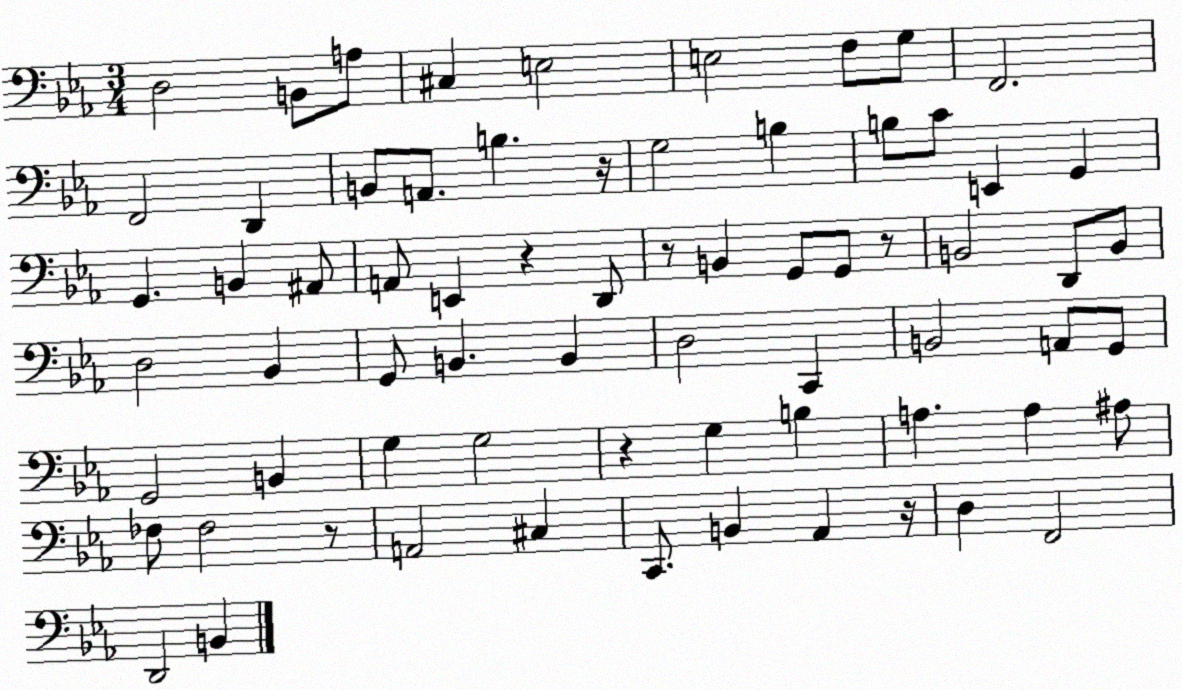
X:1
T:
M:3/4
L:1/8
K:Eb clef=bass
D,4 =B,, =A, | ^C,2 =E,4 | =E,4 F, G, | F,,6 |
F,,4 D,,2 | =B,, =A,,3/2 =B,3 z/2 | G,4 =B,2 | =B, C =E,,2 G,,2 |
G,,3 =B,,2 ^A,, | =A,, =E,,2 z2 D,, | z =B,,2 G,, G,, z | =B,,4 D,, =B,, |
D,4 B,,2 | G,, =B,,3 =B,,2 | D,4 C,,2 | =B,,4 =A,, G,, |
G,,4 =B,,2 | G,2 G,4 | z2 G,2 =B,2 | =A,3 =A,2 ^A, |
_F, _F,4 z | =A,,4 ^C,2 | C,,3/2 =B,,2 A,,2 z/2 | D,2 F,,4 |
D,,4 =B,,2 |]